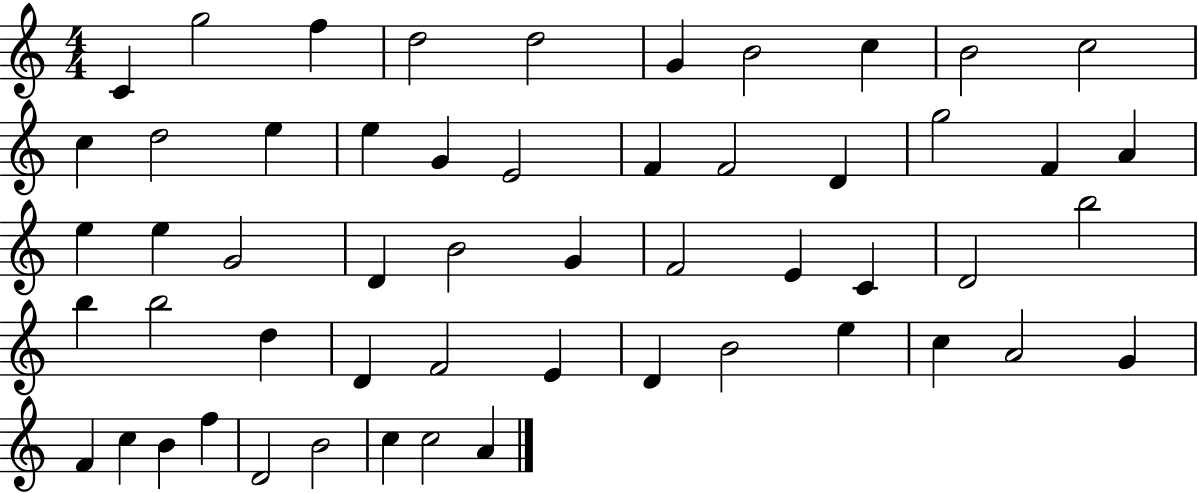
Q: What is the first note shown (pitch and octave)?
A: C4